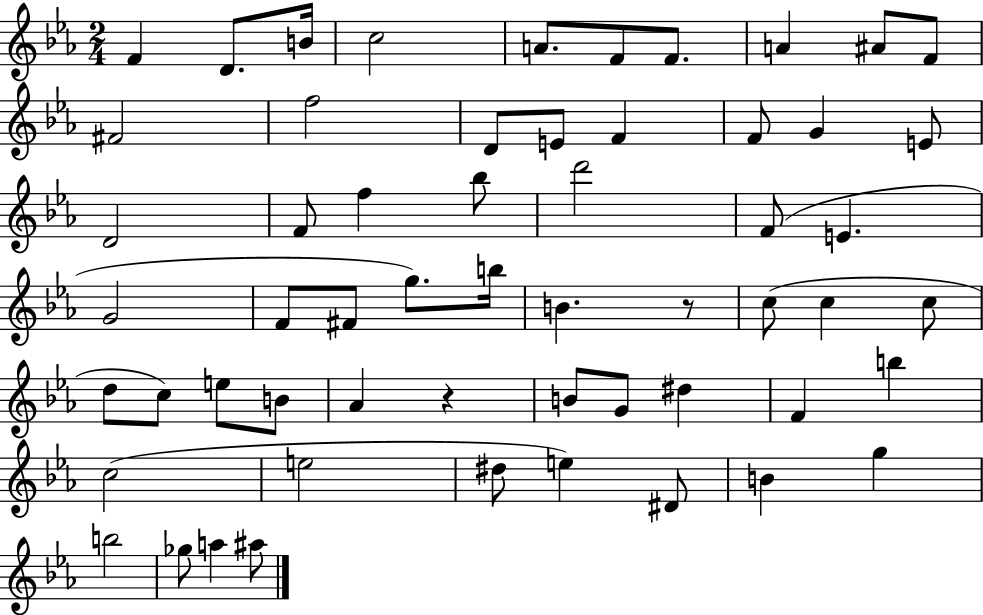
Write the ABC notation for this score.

X:1
T:
M:2/4
L:1/8
K:Eb
F2 D3/2 =B/2 | c4 | =A3/2 F F3/2 | =A2 ^A F |
^F4 | f4 | D =E F2 | F G2 =E |
D4 | F f2 b | d'4 | (F =E3 |
G4 | F ^F g3/2) =b/2 | =B3 z | (c c2 c |
d c) =e =B | A2 z2 | =B G ^d2 | F2 =b2 |
(c4 | =e4 | ^d =e2) ^D | =B2 g2 |
=b4 | _g =a2 ^a |]